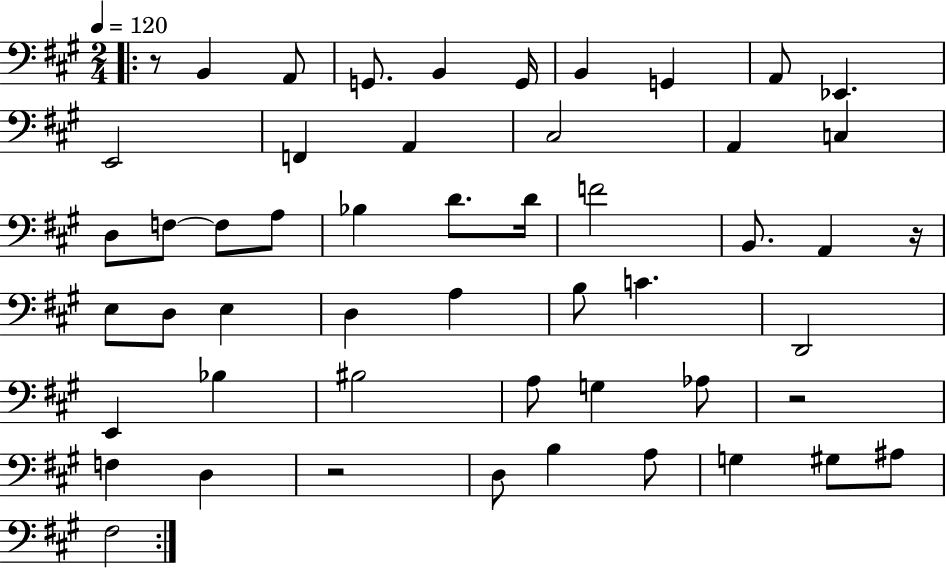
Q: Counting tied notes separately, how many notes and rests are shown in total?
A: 52